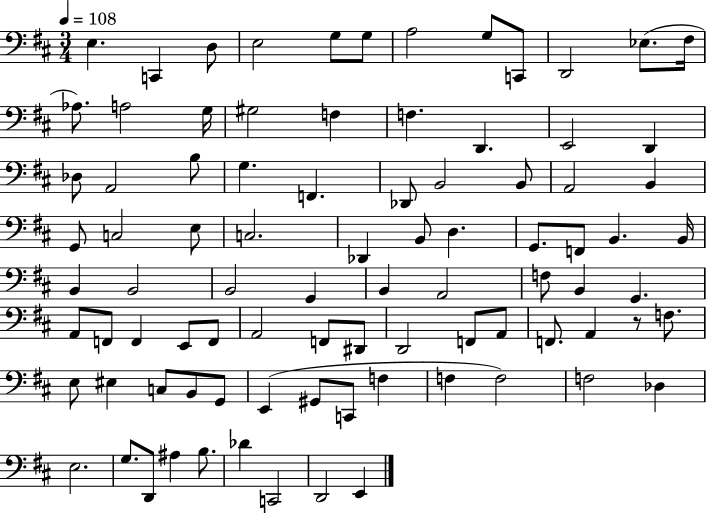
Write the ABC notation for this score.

X:1
T:
M:3/4
L:1/8
Q:1/4=108
K:D clef=bass
E,3 =C,,2 D, | E,4 G, G, | A,4 G, =C,, | D,,4 (_E,3/2 F,/2 |
_A,3/2) =A,4 G,/2 | ^G,4 =F,2 | =F,3 D,,3 | E,,4 D,,2 |
_D, A,,4 B, | G,3 =F,,3 | _D,, B,,4 B,, | A,,4 B,,2 |
G,, =C,4 E, | =C,6 | _D,,2 B,, =D,3 | G,,3/2 =F,, B,,3 B,,/2 |
B,,2 B,,4 | B,,4 G,,2 | B,,2 A,,4 | =F, B,,2 G,,3 |
A,, =F,, =F,,2 E,, =F,, | A,,4 =F,, ^D,, | D,,4 =F,, A,, | =F,,3/2 A,,2 z =F,3/2 |
E, ^E,2 =C, B,, G,, | (E,,2 ^G,, =C,, =F,2 | =F,2 =F,4) | =F,4 _D,2 |
E,6 | G,3/2 D,, ^A,2 B,3/2 | _D2 =C,,4 | D,,4 E,,2 |]